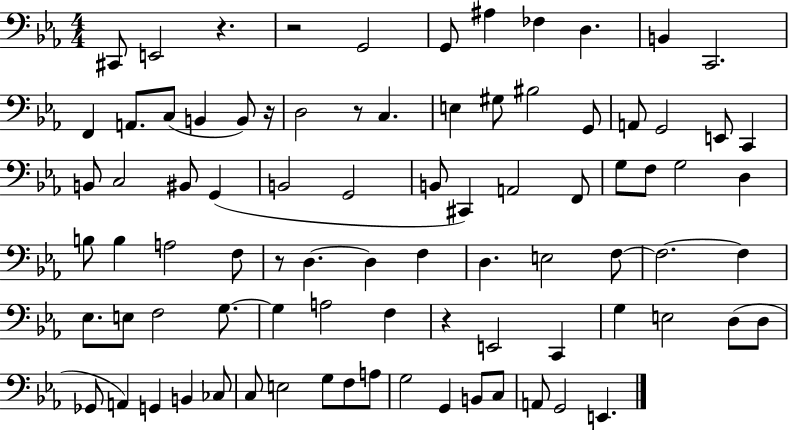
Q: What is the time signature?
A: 4/4